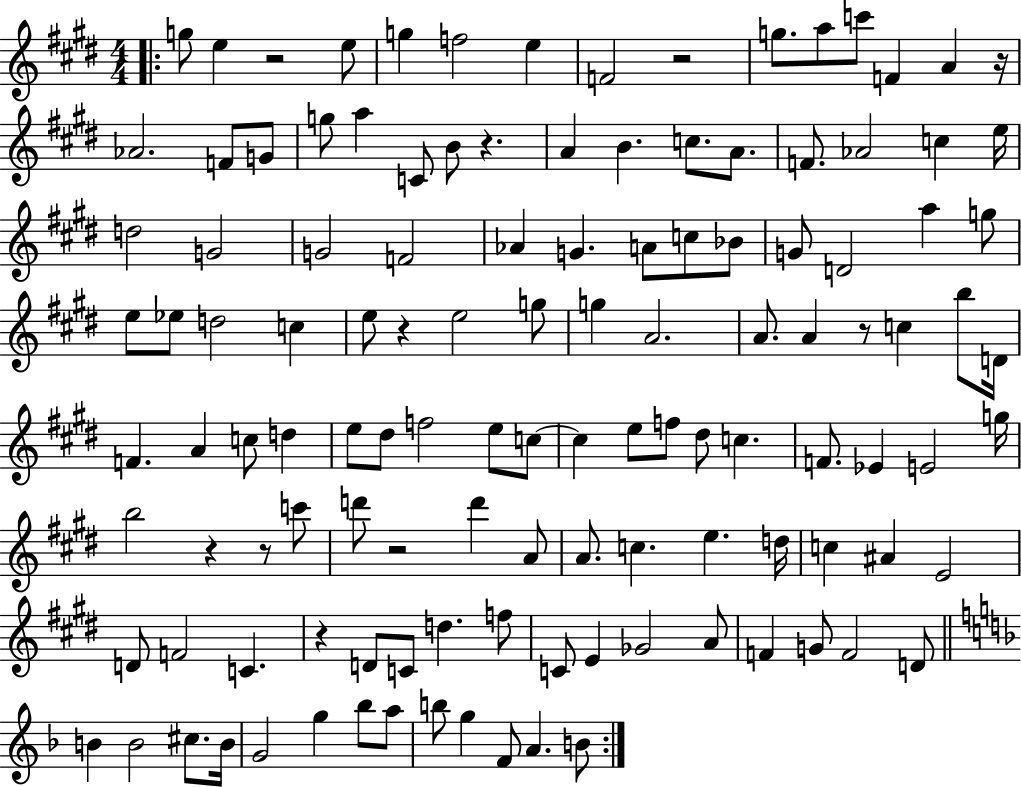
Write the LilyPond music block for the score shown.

{
  \clef treble
  \numericTimeSignature
  \time 4/4
  \key e \major
  \repeat volta 2 { \bar ".|:" g''8 e''4 r2 e''8 | g''4 f''2 e''4 | f'2 r2 | g''8. a''8 c'''8 f'4 a'4 r16 | \break aes'2. f'8 g'8 | g''8 a''4 c'8 b'8 r4. | a'4 b'4. c''8. a'8. | f'8. aes'2 c''4 e''16 | \break d''2 g'2 | g'2 f'2 | aes'4 g'4. a'8 c''8 bes'8 | g'8 d'2 a''4 g''8 | \break e''8 ees''8 d''2 c''4 | e''8 r4 e''2 g''8 | g''4 a'2. | a'8. a'4 r8 c''4 b''8 d'16 | \break f'4. a'4 c''8 d''4 | e''8 dis''8 f''2 e''8 c''8~ | c''4 e''8 f''8 dis''8 c''4. | f'8. ees'4 e'2 g''16 | \break b''2 r4 r8 c'''8 | d'''8 r2 d'''4 a'8 | a'8. c''4. e''4. d''16 | c''4 ais'4 e'2 | \break d'8 f'2 c'4. | r4 d'8 c'8 d''4. f''8 | c'8 e'4 ges'2 a'8 | f'4 g'8 f'2 d'8 | \break \bar "||" \break \key f \major b'4 b'2 cis''8. b'16 | g'2 g''4 bes''8 a''8 | b''8 g''4 f'8 a'4. b'8 | }
}